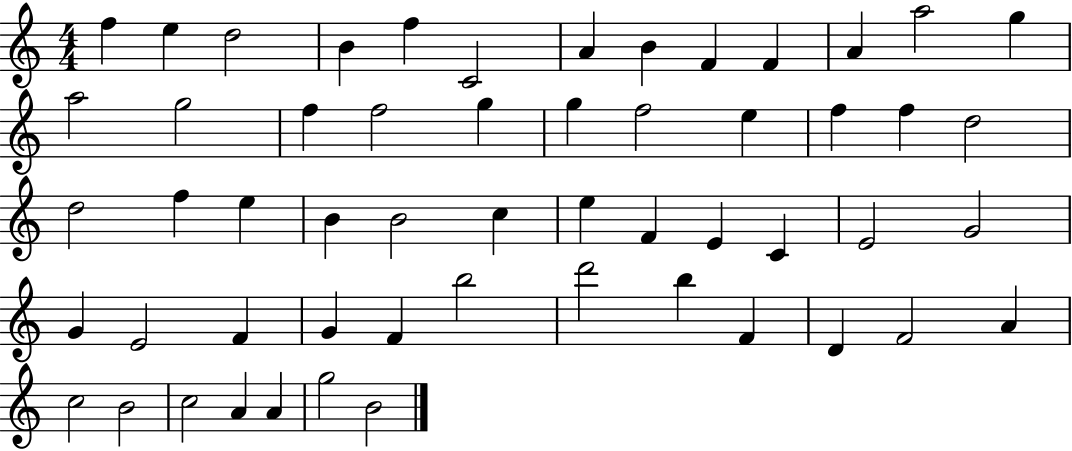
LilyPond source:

{
  \clef treble
  \numericTimeSignature
  \time 4/4
  \key c \major
  f''4 e''4 d''2 | b'4 f''4 c'2 | a'4 b'4 f'4 f'4 | a'4 a''2 g''4 | \break a''2 g''2 | f''4 f''2 g''4 | g''4 f''2 e''4 | f''4 f''4 d''2 | \break d''2 f''4 e''4 | b'4 b'2 c''4 | e''4 f'4 e'4 c'4 | e'2 g'2 | \break g'4 e'2 f'4 | g'4 f'4 b''2 | d'''2 b''4 f'4 | d'4 f'2 a'4 | \break c''2 b'2 | c''2 a'4 a'4 | g''2 b'2 | \bar "|."
}